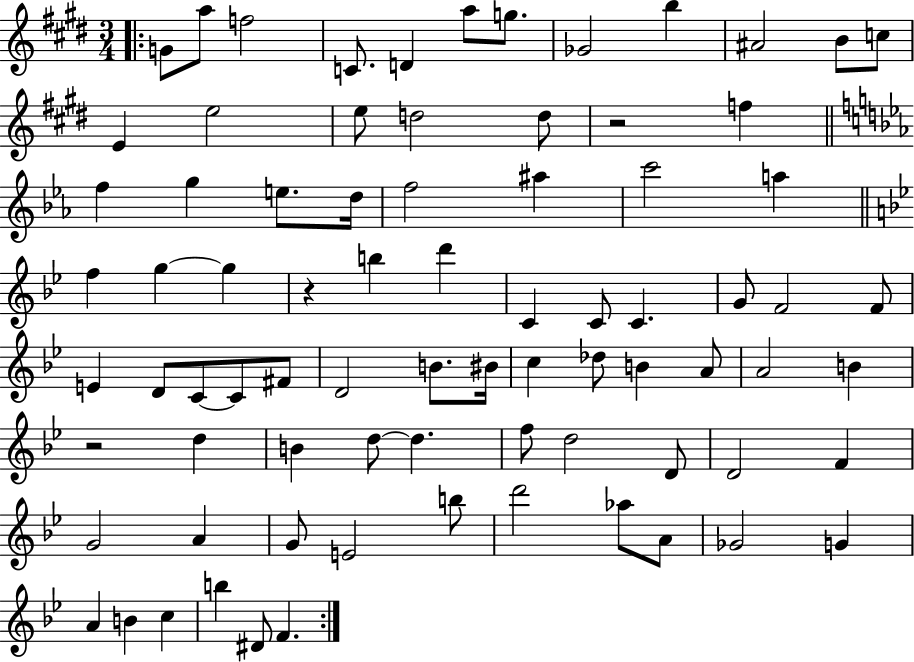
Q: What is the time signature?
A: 3/4